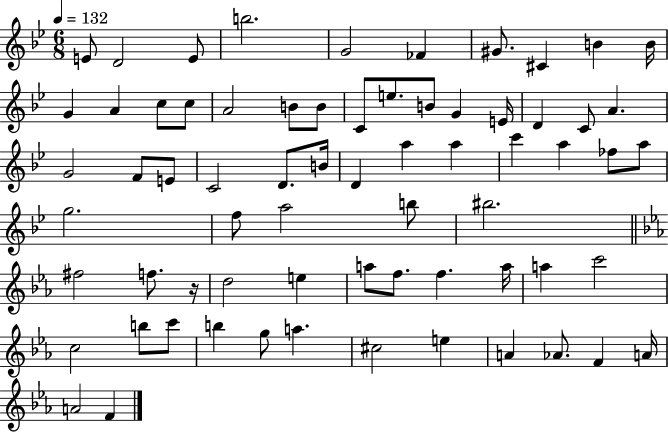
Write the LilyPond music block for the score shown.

{
  \clef treble
  \numericTimeSignature
  \time 6/8
  \key bes \major
  \tempo 4 = 132
  e'8 d'2 e'8 | b''2. | g'2 fes'4 | gis'8. cis'4 b'4 b'16 | \break g'4 a'4 c''8 c''8 | a'2 b'8 b'8 | c'8 e''8. b'8 g'4 e'16 | d'4 c'8 a'4. | \break g'2 f'8 e'8 | c'2 d'8. b'16 | d'4 a''4 a''4 | c'''4 a''4 fes''8 a''8 | \break g''2. | f''8 a''2 b''8 | bis''2. | \bar "||" \break \key c \minor fis''2 f''8. r16 | d''2 e''4 | a''8 f''8. f''4. a''16 | a''4 c'''2 | \break c''2 b''8 c'''8 | b''4 g''8 a''4. | cis''2 e''4 | a'4 aes'8. f'4 a'16 | \break a'2 f'4 | \bar "|."
}